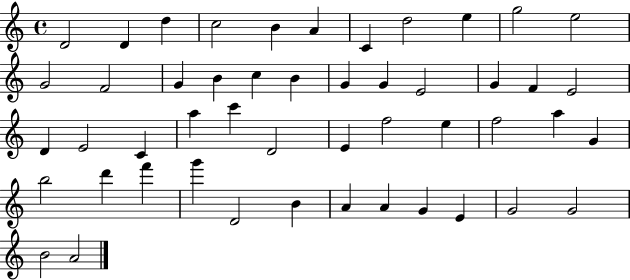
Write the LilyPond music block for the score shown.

{
  \clef treble
  \time 4/4
  \defaultTimeSignature
  \key c \major
  d'2 d'4 d''4 | c''2 b'4 a'4 | c'4 d''2 e''4 | g''2 e''2 | \break g'2 f'2 | g'4 b'4 c''4 b'4 | g'4 g'4 e'2 | g'4 f'4 e'2 | \break d'4 e'2 c'4 | a''4 c'''4 d'2 | e'4 f''2 e''4 | f''2 a''4 g'4 | \break b''2 d'''4 f'''4 | g'''4 d'2 b'4 | a'4 a'4 g'4 e'4 | g'2 g'2 | \break b'2 a'2 | \bar "|."
}